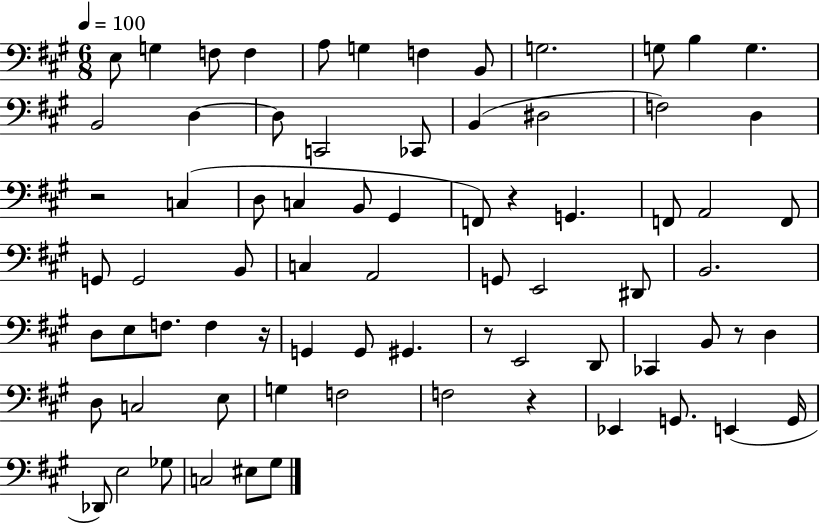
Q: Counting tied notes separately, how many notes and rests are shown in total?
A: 74